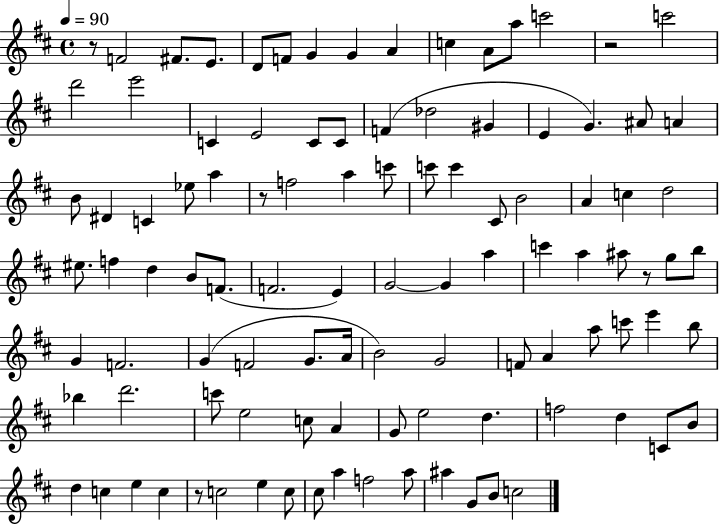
{
  \clef treble
  \time 4/4
  \defaultTimeSignature
  \key d \major
  \tempo 4 = 90
  r8 f'2 fis'8. e'8. | d'8 f'8 g'4 g'4 a'4 | c''4 a'8 a''8 c'''2 | r2 c'''2 | \break d'''2 e'''2 | c'4 e'2 c'8 c'8 | f'4( des''2 gis'4 | e'4 g'4.) ais'8 a'4 | \break b'8 dis'4 c'4 ees''8 a''4 | r8 f''2 a''4 c'''8 | c'''8 c'''4 cis'8 b'2 | a'4 c''4 d''2 | \break eis''8. f''4 d''4 b'8 f'8.( | f'2. e'4) | g'2~ g'4 a''4 | c'''4 a''4 ais''8 r8 g''8 b''8 | \break g'4 f'2. | g'4( f'2 g'8. a'16 | b'2) g'2 | f'8 a'4 a''8 c'''8 e'''4 b''8 | \break bes''4 d'''2. | c'''8 e''2 c''8 a'4 | g'8 e''2 d''4. | f''2 d''4 c'8 b'8 | \break d''4 c''4 e''4 c''4 | r8 c''2 e''4 c''8 | cis''8 a''4 f''2 a''8 | ais''4 g'8 b'8 c''2 | \break \bar "|."
}